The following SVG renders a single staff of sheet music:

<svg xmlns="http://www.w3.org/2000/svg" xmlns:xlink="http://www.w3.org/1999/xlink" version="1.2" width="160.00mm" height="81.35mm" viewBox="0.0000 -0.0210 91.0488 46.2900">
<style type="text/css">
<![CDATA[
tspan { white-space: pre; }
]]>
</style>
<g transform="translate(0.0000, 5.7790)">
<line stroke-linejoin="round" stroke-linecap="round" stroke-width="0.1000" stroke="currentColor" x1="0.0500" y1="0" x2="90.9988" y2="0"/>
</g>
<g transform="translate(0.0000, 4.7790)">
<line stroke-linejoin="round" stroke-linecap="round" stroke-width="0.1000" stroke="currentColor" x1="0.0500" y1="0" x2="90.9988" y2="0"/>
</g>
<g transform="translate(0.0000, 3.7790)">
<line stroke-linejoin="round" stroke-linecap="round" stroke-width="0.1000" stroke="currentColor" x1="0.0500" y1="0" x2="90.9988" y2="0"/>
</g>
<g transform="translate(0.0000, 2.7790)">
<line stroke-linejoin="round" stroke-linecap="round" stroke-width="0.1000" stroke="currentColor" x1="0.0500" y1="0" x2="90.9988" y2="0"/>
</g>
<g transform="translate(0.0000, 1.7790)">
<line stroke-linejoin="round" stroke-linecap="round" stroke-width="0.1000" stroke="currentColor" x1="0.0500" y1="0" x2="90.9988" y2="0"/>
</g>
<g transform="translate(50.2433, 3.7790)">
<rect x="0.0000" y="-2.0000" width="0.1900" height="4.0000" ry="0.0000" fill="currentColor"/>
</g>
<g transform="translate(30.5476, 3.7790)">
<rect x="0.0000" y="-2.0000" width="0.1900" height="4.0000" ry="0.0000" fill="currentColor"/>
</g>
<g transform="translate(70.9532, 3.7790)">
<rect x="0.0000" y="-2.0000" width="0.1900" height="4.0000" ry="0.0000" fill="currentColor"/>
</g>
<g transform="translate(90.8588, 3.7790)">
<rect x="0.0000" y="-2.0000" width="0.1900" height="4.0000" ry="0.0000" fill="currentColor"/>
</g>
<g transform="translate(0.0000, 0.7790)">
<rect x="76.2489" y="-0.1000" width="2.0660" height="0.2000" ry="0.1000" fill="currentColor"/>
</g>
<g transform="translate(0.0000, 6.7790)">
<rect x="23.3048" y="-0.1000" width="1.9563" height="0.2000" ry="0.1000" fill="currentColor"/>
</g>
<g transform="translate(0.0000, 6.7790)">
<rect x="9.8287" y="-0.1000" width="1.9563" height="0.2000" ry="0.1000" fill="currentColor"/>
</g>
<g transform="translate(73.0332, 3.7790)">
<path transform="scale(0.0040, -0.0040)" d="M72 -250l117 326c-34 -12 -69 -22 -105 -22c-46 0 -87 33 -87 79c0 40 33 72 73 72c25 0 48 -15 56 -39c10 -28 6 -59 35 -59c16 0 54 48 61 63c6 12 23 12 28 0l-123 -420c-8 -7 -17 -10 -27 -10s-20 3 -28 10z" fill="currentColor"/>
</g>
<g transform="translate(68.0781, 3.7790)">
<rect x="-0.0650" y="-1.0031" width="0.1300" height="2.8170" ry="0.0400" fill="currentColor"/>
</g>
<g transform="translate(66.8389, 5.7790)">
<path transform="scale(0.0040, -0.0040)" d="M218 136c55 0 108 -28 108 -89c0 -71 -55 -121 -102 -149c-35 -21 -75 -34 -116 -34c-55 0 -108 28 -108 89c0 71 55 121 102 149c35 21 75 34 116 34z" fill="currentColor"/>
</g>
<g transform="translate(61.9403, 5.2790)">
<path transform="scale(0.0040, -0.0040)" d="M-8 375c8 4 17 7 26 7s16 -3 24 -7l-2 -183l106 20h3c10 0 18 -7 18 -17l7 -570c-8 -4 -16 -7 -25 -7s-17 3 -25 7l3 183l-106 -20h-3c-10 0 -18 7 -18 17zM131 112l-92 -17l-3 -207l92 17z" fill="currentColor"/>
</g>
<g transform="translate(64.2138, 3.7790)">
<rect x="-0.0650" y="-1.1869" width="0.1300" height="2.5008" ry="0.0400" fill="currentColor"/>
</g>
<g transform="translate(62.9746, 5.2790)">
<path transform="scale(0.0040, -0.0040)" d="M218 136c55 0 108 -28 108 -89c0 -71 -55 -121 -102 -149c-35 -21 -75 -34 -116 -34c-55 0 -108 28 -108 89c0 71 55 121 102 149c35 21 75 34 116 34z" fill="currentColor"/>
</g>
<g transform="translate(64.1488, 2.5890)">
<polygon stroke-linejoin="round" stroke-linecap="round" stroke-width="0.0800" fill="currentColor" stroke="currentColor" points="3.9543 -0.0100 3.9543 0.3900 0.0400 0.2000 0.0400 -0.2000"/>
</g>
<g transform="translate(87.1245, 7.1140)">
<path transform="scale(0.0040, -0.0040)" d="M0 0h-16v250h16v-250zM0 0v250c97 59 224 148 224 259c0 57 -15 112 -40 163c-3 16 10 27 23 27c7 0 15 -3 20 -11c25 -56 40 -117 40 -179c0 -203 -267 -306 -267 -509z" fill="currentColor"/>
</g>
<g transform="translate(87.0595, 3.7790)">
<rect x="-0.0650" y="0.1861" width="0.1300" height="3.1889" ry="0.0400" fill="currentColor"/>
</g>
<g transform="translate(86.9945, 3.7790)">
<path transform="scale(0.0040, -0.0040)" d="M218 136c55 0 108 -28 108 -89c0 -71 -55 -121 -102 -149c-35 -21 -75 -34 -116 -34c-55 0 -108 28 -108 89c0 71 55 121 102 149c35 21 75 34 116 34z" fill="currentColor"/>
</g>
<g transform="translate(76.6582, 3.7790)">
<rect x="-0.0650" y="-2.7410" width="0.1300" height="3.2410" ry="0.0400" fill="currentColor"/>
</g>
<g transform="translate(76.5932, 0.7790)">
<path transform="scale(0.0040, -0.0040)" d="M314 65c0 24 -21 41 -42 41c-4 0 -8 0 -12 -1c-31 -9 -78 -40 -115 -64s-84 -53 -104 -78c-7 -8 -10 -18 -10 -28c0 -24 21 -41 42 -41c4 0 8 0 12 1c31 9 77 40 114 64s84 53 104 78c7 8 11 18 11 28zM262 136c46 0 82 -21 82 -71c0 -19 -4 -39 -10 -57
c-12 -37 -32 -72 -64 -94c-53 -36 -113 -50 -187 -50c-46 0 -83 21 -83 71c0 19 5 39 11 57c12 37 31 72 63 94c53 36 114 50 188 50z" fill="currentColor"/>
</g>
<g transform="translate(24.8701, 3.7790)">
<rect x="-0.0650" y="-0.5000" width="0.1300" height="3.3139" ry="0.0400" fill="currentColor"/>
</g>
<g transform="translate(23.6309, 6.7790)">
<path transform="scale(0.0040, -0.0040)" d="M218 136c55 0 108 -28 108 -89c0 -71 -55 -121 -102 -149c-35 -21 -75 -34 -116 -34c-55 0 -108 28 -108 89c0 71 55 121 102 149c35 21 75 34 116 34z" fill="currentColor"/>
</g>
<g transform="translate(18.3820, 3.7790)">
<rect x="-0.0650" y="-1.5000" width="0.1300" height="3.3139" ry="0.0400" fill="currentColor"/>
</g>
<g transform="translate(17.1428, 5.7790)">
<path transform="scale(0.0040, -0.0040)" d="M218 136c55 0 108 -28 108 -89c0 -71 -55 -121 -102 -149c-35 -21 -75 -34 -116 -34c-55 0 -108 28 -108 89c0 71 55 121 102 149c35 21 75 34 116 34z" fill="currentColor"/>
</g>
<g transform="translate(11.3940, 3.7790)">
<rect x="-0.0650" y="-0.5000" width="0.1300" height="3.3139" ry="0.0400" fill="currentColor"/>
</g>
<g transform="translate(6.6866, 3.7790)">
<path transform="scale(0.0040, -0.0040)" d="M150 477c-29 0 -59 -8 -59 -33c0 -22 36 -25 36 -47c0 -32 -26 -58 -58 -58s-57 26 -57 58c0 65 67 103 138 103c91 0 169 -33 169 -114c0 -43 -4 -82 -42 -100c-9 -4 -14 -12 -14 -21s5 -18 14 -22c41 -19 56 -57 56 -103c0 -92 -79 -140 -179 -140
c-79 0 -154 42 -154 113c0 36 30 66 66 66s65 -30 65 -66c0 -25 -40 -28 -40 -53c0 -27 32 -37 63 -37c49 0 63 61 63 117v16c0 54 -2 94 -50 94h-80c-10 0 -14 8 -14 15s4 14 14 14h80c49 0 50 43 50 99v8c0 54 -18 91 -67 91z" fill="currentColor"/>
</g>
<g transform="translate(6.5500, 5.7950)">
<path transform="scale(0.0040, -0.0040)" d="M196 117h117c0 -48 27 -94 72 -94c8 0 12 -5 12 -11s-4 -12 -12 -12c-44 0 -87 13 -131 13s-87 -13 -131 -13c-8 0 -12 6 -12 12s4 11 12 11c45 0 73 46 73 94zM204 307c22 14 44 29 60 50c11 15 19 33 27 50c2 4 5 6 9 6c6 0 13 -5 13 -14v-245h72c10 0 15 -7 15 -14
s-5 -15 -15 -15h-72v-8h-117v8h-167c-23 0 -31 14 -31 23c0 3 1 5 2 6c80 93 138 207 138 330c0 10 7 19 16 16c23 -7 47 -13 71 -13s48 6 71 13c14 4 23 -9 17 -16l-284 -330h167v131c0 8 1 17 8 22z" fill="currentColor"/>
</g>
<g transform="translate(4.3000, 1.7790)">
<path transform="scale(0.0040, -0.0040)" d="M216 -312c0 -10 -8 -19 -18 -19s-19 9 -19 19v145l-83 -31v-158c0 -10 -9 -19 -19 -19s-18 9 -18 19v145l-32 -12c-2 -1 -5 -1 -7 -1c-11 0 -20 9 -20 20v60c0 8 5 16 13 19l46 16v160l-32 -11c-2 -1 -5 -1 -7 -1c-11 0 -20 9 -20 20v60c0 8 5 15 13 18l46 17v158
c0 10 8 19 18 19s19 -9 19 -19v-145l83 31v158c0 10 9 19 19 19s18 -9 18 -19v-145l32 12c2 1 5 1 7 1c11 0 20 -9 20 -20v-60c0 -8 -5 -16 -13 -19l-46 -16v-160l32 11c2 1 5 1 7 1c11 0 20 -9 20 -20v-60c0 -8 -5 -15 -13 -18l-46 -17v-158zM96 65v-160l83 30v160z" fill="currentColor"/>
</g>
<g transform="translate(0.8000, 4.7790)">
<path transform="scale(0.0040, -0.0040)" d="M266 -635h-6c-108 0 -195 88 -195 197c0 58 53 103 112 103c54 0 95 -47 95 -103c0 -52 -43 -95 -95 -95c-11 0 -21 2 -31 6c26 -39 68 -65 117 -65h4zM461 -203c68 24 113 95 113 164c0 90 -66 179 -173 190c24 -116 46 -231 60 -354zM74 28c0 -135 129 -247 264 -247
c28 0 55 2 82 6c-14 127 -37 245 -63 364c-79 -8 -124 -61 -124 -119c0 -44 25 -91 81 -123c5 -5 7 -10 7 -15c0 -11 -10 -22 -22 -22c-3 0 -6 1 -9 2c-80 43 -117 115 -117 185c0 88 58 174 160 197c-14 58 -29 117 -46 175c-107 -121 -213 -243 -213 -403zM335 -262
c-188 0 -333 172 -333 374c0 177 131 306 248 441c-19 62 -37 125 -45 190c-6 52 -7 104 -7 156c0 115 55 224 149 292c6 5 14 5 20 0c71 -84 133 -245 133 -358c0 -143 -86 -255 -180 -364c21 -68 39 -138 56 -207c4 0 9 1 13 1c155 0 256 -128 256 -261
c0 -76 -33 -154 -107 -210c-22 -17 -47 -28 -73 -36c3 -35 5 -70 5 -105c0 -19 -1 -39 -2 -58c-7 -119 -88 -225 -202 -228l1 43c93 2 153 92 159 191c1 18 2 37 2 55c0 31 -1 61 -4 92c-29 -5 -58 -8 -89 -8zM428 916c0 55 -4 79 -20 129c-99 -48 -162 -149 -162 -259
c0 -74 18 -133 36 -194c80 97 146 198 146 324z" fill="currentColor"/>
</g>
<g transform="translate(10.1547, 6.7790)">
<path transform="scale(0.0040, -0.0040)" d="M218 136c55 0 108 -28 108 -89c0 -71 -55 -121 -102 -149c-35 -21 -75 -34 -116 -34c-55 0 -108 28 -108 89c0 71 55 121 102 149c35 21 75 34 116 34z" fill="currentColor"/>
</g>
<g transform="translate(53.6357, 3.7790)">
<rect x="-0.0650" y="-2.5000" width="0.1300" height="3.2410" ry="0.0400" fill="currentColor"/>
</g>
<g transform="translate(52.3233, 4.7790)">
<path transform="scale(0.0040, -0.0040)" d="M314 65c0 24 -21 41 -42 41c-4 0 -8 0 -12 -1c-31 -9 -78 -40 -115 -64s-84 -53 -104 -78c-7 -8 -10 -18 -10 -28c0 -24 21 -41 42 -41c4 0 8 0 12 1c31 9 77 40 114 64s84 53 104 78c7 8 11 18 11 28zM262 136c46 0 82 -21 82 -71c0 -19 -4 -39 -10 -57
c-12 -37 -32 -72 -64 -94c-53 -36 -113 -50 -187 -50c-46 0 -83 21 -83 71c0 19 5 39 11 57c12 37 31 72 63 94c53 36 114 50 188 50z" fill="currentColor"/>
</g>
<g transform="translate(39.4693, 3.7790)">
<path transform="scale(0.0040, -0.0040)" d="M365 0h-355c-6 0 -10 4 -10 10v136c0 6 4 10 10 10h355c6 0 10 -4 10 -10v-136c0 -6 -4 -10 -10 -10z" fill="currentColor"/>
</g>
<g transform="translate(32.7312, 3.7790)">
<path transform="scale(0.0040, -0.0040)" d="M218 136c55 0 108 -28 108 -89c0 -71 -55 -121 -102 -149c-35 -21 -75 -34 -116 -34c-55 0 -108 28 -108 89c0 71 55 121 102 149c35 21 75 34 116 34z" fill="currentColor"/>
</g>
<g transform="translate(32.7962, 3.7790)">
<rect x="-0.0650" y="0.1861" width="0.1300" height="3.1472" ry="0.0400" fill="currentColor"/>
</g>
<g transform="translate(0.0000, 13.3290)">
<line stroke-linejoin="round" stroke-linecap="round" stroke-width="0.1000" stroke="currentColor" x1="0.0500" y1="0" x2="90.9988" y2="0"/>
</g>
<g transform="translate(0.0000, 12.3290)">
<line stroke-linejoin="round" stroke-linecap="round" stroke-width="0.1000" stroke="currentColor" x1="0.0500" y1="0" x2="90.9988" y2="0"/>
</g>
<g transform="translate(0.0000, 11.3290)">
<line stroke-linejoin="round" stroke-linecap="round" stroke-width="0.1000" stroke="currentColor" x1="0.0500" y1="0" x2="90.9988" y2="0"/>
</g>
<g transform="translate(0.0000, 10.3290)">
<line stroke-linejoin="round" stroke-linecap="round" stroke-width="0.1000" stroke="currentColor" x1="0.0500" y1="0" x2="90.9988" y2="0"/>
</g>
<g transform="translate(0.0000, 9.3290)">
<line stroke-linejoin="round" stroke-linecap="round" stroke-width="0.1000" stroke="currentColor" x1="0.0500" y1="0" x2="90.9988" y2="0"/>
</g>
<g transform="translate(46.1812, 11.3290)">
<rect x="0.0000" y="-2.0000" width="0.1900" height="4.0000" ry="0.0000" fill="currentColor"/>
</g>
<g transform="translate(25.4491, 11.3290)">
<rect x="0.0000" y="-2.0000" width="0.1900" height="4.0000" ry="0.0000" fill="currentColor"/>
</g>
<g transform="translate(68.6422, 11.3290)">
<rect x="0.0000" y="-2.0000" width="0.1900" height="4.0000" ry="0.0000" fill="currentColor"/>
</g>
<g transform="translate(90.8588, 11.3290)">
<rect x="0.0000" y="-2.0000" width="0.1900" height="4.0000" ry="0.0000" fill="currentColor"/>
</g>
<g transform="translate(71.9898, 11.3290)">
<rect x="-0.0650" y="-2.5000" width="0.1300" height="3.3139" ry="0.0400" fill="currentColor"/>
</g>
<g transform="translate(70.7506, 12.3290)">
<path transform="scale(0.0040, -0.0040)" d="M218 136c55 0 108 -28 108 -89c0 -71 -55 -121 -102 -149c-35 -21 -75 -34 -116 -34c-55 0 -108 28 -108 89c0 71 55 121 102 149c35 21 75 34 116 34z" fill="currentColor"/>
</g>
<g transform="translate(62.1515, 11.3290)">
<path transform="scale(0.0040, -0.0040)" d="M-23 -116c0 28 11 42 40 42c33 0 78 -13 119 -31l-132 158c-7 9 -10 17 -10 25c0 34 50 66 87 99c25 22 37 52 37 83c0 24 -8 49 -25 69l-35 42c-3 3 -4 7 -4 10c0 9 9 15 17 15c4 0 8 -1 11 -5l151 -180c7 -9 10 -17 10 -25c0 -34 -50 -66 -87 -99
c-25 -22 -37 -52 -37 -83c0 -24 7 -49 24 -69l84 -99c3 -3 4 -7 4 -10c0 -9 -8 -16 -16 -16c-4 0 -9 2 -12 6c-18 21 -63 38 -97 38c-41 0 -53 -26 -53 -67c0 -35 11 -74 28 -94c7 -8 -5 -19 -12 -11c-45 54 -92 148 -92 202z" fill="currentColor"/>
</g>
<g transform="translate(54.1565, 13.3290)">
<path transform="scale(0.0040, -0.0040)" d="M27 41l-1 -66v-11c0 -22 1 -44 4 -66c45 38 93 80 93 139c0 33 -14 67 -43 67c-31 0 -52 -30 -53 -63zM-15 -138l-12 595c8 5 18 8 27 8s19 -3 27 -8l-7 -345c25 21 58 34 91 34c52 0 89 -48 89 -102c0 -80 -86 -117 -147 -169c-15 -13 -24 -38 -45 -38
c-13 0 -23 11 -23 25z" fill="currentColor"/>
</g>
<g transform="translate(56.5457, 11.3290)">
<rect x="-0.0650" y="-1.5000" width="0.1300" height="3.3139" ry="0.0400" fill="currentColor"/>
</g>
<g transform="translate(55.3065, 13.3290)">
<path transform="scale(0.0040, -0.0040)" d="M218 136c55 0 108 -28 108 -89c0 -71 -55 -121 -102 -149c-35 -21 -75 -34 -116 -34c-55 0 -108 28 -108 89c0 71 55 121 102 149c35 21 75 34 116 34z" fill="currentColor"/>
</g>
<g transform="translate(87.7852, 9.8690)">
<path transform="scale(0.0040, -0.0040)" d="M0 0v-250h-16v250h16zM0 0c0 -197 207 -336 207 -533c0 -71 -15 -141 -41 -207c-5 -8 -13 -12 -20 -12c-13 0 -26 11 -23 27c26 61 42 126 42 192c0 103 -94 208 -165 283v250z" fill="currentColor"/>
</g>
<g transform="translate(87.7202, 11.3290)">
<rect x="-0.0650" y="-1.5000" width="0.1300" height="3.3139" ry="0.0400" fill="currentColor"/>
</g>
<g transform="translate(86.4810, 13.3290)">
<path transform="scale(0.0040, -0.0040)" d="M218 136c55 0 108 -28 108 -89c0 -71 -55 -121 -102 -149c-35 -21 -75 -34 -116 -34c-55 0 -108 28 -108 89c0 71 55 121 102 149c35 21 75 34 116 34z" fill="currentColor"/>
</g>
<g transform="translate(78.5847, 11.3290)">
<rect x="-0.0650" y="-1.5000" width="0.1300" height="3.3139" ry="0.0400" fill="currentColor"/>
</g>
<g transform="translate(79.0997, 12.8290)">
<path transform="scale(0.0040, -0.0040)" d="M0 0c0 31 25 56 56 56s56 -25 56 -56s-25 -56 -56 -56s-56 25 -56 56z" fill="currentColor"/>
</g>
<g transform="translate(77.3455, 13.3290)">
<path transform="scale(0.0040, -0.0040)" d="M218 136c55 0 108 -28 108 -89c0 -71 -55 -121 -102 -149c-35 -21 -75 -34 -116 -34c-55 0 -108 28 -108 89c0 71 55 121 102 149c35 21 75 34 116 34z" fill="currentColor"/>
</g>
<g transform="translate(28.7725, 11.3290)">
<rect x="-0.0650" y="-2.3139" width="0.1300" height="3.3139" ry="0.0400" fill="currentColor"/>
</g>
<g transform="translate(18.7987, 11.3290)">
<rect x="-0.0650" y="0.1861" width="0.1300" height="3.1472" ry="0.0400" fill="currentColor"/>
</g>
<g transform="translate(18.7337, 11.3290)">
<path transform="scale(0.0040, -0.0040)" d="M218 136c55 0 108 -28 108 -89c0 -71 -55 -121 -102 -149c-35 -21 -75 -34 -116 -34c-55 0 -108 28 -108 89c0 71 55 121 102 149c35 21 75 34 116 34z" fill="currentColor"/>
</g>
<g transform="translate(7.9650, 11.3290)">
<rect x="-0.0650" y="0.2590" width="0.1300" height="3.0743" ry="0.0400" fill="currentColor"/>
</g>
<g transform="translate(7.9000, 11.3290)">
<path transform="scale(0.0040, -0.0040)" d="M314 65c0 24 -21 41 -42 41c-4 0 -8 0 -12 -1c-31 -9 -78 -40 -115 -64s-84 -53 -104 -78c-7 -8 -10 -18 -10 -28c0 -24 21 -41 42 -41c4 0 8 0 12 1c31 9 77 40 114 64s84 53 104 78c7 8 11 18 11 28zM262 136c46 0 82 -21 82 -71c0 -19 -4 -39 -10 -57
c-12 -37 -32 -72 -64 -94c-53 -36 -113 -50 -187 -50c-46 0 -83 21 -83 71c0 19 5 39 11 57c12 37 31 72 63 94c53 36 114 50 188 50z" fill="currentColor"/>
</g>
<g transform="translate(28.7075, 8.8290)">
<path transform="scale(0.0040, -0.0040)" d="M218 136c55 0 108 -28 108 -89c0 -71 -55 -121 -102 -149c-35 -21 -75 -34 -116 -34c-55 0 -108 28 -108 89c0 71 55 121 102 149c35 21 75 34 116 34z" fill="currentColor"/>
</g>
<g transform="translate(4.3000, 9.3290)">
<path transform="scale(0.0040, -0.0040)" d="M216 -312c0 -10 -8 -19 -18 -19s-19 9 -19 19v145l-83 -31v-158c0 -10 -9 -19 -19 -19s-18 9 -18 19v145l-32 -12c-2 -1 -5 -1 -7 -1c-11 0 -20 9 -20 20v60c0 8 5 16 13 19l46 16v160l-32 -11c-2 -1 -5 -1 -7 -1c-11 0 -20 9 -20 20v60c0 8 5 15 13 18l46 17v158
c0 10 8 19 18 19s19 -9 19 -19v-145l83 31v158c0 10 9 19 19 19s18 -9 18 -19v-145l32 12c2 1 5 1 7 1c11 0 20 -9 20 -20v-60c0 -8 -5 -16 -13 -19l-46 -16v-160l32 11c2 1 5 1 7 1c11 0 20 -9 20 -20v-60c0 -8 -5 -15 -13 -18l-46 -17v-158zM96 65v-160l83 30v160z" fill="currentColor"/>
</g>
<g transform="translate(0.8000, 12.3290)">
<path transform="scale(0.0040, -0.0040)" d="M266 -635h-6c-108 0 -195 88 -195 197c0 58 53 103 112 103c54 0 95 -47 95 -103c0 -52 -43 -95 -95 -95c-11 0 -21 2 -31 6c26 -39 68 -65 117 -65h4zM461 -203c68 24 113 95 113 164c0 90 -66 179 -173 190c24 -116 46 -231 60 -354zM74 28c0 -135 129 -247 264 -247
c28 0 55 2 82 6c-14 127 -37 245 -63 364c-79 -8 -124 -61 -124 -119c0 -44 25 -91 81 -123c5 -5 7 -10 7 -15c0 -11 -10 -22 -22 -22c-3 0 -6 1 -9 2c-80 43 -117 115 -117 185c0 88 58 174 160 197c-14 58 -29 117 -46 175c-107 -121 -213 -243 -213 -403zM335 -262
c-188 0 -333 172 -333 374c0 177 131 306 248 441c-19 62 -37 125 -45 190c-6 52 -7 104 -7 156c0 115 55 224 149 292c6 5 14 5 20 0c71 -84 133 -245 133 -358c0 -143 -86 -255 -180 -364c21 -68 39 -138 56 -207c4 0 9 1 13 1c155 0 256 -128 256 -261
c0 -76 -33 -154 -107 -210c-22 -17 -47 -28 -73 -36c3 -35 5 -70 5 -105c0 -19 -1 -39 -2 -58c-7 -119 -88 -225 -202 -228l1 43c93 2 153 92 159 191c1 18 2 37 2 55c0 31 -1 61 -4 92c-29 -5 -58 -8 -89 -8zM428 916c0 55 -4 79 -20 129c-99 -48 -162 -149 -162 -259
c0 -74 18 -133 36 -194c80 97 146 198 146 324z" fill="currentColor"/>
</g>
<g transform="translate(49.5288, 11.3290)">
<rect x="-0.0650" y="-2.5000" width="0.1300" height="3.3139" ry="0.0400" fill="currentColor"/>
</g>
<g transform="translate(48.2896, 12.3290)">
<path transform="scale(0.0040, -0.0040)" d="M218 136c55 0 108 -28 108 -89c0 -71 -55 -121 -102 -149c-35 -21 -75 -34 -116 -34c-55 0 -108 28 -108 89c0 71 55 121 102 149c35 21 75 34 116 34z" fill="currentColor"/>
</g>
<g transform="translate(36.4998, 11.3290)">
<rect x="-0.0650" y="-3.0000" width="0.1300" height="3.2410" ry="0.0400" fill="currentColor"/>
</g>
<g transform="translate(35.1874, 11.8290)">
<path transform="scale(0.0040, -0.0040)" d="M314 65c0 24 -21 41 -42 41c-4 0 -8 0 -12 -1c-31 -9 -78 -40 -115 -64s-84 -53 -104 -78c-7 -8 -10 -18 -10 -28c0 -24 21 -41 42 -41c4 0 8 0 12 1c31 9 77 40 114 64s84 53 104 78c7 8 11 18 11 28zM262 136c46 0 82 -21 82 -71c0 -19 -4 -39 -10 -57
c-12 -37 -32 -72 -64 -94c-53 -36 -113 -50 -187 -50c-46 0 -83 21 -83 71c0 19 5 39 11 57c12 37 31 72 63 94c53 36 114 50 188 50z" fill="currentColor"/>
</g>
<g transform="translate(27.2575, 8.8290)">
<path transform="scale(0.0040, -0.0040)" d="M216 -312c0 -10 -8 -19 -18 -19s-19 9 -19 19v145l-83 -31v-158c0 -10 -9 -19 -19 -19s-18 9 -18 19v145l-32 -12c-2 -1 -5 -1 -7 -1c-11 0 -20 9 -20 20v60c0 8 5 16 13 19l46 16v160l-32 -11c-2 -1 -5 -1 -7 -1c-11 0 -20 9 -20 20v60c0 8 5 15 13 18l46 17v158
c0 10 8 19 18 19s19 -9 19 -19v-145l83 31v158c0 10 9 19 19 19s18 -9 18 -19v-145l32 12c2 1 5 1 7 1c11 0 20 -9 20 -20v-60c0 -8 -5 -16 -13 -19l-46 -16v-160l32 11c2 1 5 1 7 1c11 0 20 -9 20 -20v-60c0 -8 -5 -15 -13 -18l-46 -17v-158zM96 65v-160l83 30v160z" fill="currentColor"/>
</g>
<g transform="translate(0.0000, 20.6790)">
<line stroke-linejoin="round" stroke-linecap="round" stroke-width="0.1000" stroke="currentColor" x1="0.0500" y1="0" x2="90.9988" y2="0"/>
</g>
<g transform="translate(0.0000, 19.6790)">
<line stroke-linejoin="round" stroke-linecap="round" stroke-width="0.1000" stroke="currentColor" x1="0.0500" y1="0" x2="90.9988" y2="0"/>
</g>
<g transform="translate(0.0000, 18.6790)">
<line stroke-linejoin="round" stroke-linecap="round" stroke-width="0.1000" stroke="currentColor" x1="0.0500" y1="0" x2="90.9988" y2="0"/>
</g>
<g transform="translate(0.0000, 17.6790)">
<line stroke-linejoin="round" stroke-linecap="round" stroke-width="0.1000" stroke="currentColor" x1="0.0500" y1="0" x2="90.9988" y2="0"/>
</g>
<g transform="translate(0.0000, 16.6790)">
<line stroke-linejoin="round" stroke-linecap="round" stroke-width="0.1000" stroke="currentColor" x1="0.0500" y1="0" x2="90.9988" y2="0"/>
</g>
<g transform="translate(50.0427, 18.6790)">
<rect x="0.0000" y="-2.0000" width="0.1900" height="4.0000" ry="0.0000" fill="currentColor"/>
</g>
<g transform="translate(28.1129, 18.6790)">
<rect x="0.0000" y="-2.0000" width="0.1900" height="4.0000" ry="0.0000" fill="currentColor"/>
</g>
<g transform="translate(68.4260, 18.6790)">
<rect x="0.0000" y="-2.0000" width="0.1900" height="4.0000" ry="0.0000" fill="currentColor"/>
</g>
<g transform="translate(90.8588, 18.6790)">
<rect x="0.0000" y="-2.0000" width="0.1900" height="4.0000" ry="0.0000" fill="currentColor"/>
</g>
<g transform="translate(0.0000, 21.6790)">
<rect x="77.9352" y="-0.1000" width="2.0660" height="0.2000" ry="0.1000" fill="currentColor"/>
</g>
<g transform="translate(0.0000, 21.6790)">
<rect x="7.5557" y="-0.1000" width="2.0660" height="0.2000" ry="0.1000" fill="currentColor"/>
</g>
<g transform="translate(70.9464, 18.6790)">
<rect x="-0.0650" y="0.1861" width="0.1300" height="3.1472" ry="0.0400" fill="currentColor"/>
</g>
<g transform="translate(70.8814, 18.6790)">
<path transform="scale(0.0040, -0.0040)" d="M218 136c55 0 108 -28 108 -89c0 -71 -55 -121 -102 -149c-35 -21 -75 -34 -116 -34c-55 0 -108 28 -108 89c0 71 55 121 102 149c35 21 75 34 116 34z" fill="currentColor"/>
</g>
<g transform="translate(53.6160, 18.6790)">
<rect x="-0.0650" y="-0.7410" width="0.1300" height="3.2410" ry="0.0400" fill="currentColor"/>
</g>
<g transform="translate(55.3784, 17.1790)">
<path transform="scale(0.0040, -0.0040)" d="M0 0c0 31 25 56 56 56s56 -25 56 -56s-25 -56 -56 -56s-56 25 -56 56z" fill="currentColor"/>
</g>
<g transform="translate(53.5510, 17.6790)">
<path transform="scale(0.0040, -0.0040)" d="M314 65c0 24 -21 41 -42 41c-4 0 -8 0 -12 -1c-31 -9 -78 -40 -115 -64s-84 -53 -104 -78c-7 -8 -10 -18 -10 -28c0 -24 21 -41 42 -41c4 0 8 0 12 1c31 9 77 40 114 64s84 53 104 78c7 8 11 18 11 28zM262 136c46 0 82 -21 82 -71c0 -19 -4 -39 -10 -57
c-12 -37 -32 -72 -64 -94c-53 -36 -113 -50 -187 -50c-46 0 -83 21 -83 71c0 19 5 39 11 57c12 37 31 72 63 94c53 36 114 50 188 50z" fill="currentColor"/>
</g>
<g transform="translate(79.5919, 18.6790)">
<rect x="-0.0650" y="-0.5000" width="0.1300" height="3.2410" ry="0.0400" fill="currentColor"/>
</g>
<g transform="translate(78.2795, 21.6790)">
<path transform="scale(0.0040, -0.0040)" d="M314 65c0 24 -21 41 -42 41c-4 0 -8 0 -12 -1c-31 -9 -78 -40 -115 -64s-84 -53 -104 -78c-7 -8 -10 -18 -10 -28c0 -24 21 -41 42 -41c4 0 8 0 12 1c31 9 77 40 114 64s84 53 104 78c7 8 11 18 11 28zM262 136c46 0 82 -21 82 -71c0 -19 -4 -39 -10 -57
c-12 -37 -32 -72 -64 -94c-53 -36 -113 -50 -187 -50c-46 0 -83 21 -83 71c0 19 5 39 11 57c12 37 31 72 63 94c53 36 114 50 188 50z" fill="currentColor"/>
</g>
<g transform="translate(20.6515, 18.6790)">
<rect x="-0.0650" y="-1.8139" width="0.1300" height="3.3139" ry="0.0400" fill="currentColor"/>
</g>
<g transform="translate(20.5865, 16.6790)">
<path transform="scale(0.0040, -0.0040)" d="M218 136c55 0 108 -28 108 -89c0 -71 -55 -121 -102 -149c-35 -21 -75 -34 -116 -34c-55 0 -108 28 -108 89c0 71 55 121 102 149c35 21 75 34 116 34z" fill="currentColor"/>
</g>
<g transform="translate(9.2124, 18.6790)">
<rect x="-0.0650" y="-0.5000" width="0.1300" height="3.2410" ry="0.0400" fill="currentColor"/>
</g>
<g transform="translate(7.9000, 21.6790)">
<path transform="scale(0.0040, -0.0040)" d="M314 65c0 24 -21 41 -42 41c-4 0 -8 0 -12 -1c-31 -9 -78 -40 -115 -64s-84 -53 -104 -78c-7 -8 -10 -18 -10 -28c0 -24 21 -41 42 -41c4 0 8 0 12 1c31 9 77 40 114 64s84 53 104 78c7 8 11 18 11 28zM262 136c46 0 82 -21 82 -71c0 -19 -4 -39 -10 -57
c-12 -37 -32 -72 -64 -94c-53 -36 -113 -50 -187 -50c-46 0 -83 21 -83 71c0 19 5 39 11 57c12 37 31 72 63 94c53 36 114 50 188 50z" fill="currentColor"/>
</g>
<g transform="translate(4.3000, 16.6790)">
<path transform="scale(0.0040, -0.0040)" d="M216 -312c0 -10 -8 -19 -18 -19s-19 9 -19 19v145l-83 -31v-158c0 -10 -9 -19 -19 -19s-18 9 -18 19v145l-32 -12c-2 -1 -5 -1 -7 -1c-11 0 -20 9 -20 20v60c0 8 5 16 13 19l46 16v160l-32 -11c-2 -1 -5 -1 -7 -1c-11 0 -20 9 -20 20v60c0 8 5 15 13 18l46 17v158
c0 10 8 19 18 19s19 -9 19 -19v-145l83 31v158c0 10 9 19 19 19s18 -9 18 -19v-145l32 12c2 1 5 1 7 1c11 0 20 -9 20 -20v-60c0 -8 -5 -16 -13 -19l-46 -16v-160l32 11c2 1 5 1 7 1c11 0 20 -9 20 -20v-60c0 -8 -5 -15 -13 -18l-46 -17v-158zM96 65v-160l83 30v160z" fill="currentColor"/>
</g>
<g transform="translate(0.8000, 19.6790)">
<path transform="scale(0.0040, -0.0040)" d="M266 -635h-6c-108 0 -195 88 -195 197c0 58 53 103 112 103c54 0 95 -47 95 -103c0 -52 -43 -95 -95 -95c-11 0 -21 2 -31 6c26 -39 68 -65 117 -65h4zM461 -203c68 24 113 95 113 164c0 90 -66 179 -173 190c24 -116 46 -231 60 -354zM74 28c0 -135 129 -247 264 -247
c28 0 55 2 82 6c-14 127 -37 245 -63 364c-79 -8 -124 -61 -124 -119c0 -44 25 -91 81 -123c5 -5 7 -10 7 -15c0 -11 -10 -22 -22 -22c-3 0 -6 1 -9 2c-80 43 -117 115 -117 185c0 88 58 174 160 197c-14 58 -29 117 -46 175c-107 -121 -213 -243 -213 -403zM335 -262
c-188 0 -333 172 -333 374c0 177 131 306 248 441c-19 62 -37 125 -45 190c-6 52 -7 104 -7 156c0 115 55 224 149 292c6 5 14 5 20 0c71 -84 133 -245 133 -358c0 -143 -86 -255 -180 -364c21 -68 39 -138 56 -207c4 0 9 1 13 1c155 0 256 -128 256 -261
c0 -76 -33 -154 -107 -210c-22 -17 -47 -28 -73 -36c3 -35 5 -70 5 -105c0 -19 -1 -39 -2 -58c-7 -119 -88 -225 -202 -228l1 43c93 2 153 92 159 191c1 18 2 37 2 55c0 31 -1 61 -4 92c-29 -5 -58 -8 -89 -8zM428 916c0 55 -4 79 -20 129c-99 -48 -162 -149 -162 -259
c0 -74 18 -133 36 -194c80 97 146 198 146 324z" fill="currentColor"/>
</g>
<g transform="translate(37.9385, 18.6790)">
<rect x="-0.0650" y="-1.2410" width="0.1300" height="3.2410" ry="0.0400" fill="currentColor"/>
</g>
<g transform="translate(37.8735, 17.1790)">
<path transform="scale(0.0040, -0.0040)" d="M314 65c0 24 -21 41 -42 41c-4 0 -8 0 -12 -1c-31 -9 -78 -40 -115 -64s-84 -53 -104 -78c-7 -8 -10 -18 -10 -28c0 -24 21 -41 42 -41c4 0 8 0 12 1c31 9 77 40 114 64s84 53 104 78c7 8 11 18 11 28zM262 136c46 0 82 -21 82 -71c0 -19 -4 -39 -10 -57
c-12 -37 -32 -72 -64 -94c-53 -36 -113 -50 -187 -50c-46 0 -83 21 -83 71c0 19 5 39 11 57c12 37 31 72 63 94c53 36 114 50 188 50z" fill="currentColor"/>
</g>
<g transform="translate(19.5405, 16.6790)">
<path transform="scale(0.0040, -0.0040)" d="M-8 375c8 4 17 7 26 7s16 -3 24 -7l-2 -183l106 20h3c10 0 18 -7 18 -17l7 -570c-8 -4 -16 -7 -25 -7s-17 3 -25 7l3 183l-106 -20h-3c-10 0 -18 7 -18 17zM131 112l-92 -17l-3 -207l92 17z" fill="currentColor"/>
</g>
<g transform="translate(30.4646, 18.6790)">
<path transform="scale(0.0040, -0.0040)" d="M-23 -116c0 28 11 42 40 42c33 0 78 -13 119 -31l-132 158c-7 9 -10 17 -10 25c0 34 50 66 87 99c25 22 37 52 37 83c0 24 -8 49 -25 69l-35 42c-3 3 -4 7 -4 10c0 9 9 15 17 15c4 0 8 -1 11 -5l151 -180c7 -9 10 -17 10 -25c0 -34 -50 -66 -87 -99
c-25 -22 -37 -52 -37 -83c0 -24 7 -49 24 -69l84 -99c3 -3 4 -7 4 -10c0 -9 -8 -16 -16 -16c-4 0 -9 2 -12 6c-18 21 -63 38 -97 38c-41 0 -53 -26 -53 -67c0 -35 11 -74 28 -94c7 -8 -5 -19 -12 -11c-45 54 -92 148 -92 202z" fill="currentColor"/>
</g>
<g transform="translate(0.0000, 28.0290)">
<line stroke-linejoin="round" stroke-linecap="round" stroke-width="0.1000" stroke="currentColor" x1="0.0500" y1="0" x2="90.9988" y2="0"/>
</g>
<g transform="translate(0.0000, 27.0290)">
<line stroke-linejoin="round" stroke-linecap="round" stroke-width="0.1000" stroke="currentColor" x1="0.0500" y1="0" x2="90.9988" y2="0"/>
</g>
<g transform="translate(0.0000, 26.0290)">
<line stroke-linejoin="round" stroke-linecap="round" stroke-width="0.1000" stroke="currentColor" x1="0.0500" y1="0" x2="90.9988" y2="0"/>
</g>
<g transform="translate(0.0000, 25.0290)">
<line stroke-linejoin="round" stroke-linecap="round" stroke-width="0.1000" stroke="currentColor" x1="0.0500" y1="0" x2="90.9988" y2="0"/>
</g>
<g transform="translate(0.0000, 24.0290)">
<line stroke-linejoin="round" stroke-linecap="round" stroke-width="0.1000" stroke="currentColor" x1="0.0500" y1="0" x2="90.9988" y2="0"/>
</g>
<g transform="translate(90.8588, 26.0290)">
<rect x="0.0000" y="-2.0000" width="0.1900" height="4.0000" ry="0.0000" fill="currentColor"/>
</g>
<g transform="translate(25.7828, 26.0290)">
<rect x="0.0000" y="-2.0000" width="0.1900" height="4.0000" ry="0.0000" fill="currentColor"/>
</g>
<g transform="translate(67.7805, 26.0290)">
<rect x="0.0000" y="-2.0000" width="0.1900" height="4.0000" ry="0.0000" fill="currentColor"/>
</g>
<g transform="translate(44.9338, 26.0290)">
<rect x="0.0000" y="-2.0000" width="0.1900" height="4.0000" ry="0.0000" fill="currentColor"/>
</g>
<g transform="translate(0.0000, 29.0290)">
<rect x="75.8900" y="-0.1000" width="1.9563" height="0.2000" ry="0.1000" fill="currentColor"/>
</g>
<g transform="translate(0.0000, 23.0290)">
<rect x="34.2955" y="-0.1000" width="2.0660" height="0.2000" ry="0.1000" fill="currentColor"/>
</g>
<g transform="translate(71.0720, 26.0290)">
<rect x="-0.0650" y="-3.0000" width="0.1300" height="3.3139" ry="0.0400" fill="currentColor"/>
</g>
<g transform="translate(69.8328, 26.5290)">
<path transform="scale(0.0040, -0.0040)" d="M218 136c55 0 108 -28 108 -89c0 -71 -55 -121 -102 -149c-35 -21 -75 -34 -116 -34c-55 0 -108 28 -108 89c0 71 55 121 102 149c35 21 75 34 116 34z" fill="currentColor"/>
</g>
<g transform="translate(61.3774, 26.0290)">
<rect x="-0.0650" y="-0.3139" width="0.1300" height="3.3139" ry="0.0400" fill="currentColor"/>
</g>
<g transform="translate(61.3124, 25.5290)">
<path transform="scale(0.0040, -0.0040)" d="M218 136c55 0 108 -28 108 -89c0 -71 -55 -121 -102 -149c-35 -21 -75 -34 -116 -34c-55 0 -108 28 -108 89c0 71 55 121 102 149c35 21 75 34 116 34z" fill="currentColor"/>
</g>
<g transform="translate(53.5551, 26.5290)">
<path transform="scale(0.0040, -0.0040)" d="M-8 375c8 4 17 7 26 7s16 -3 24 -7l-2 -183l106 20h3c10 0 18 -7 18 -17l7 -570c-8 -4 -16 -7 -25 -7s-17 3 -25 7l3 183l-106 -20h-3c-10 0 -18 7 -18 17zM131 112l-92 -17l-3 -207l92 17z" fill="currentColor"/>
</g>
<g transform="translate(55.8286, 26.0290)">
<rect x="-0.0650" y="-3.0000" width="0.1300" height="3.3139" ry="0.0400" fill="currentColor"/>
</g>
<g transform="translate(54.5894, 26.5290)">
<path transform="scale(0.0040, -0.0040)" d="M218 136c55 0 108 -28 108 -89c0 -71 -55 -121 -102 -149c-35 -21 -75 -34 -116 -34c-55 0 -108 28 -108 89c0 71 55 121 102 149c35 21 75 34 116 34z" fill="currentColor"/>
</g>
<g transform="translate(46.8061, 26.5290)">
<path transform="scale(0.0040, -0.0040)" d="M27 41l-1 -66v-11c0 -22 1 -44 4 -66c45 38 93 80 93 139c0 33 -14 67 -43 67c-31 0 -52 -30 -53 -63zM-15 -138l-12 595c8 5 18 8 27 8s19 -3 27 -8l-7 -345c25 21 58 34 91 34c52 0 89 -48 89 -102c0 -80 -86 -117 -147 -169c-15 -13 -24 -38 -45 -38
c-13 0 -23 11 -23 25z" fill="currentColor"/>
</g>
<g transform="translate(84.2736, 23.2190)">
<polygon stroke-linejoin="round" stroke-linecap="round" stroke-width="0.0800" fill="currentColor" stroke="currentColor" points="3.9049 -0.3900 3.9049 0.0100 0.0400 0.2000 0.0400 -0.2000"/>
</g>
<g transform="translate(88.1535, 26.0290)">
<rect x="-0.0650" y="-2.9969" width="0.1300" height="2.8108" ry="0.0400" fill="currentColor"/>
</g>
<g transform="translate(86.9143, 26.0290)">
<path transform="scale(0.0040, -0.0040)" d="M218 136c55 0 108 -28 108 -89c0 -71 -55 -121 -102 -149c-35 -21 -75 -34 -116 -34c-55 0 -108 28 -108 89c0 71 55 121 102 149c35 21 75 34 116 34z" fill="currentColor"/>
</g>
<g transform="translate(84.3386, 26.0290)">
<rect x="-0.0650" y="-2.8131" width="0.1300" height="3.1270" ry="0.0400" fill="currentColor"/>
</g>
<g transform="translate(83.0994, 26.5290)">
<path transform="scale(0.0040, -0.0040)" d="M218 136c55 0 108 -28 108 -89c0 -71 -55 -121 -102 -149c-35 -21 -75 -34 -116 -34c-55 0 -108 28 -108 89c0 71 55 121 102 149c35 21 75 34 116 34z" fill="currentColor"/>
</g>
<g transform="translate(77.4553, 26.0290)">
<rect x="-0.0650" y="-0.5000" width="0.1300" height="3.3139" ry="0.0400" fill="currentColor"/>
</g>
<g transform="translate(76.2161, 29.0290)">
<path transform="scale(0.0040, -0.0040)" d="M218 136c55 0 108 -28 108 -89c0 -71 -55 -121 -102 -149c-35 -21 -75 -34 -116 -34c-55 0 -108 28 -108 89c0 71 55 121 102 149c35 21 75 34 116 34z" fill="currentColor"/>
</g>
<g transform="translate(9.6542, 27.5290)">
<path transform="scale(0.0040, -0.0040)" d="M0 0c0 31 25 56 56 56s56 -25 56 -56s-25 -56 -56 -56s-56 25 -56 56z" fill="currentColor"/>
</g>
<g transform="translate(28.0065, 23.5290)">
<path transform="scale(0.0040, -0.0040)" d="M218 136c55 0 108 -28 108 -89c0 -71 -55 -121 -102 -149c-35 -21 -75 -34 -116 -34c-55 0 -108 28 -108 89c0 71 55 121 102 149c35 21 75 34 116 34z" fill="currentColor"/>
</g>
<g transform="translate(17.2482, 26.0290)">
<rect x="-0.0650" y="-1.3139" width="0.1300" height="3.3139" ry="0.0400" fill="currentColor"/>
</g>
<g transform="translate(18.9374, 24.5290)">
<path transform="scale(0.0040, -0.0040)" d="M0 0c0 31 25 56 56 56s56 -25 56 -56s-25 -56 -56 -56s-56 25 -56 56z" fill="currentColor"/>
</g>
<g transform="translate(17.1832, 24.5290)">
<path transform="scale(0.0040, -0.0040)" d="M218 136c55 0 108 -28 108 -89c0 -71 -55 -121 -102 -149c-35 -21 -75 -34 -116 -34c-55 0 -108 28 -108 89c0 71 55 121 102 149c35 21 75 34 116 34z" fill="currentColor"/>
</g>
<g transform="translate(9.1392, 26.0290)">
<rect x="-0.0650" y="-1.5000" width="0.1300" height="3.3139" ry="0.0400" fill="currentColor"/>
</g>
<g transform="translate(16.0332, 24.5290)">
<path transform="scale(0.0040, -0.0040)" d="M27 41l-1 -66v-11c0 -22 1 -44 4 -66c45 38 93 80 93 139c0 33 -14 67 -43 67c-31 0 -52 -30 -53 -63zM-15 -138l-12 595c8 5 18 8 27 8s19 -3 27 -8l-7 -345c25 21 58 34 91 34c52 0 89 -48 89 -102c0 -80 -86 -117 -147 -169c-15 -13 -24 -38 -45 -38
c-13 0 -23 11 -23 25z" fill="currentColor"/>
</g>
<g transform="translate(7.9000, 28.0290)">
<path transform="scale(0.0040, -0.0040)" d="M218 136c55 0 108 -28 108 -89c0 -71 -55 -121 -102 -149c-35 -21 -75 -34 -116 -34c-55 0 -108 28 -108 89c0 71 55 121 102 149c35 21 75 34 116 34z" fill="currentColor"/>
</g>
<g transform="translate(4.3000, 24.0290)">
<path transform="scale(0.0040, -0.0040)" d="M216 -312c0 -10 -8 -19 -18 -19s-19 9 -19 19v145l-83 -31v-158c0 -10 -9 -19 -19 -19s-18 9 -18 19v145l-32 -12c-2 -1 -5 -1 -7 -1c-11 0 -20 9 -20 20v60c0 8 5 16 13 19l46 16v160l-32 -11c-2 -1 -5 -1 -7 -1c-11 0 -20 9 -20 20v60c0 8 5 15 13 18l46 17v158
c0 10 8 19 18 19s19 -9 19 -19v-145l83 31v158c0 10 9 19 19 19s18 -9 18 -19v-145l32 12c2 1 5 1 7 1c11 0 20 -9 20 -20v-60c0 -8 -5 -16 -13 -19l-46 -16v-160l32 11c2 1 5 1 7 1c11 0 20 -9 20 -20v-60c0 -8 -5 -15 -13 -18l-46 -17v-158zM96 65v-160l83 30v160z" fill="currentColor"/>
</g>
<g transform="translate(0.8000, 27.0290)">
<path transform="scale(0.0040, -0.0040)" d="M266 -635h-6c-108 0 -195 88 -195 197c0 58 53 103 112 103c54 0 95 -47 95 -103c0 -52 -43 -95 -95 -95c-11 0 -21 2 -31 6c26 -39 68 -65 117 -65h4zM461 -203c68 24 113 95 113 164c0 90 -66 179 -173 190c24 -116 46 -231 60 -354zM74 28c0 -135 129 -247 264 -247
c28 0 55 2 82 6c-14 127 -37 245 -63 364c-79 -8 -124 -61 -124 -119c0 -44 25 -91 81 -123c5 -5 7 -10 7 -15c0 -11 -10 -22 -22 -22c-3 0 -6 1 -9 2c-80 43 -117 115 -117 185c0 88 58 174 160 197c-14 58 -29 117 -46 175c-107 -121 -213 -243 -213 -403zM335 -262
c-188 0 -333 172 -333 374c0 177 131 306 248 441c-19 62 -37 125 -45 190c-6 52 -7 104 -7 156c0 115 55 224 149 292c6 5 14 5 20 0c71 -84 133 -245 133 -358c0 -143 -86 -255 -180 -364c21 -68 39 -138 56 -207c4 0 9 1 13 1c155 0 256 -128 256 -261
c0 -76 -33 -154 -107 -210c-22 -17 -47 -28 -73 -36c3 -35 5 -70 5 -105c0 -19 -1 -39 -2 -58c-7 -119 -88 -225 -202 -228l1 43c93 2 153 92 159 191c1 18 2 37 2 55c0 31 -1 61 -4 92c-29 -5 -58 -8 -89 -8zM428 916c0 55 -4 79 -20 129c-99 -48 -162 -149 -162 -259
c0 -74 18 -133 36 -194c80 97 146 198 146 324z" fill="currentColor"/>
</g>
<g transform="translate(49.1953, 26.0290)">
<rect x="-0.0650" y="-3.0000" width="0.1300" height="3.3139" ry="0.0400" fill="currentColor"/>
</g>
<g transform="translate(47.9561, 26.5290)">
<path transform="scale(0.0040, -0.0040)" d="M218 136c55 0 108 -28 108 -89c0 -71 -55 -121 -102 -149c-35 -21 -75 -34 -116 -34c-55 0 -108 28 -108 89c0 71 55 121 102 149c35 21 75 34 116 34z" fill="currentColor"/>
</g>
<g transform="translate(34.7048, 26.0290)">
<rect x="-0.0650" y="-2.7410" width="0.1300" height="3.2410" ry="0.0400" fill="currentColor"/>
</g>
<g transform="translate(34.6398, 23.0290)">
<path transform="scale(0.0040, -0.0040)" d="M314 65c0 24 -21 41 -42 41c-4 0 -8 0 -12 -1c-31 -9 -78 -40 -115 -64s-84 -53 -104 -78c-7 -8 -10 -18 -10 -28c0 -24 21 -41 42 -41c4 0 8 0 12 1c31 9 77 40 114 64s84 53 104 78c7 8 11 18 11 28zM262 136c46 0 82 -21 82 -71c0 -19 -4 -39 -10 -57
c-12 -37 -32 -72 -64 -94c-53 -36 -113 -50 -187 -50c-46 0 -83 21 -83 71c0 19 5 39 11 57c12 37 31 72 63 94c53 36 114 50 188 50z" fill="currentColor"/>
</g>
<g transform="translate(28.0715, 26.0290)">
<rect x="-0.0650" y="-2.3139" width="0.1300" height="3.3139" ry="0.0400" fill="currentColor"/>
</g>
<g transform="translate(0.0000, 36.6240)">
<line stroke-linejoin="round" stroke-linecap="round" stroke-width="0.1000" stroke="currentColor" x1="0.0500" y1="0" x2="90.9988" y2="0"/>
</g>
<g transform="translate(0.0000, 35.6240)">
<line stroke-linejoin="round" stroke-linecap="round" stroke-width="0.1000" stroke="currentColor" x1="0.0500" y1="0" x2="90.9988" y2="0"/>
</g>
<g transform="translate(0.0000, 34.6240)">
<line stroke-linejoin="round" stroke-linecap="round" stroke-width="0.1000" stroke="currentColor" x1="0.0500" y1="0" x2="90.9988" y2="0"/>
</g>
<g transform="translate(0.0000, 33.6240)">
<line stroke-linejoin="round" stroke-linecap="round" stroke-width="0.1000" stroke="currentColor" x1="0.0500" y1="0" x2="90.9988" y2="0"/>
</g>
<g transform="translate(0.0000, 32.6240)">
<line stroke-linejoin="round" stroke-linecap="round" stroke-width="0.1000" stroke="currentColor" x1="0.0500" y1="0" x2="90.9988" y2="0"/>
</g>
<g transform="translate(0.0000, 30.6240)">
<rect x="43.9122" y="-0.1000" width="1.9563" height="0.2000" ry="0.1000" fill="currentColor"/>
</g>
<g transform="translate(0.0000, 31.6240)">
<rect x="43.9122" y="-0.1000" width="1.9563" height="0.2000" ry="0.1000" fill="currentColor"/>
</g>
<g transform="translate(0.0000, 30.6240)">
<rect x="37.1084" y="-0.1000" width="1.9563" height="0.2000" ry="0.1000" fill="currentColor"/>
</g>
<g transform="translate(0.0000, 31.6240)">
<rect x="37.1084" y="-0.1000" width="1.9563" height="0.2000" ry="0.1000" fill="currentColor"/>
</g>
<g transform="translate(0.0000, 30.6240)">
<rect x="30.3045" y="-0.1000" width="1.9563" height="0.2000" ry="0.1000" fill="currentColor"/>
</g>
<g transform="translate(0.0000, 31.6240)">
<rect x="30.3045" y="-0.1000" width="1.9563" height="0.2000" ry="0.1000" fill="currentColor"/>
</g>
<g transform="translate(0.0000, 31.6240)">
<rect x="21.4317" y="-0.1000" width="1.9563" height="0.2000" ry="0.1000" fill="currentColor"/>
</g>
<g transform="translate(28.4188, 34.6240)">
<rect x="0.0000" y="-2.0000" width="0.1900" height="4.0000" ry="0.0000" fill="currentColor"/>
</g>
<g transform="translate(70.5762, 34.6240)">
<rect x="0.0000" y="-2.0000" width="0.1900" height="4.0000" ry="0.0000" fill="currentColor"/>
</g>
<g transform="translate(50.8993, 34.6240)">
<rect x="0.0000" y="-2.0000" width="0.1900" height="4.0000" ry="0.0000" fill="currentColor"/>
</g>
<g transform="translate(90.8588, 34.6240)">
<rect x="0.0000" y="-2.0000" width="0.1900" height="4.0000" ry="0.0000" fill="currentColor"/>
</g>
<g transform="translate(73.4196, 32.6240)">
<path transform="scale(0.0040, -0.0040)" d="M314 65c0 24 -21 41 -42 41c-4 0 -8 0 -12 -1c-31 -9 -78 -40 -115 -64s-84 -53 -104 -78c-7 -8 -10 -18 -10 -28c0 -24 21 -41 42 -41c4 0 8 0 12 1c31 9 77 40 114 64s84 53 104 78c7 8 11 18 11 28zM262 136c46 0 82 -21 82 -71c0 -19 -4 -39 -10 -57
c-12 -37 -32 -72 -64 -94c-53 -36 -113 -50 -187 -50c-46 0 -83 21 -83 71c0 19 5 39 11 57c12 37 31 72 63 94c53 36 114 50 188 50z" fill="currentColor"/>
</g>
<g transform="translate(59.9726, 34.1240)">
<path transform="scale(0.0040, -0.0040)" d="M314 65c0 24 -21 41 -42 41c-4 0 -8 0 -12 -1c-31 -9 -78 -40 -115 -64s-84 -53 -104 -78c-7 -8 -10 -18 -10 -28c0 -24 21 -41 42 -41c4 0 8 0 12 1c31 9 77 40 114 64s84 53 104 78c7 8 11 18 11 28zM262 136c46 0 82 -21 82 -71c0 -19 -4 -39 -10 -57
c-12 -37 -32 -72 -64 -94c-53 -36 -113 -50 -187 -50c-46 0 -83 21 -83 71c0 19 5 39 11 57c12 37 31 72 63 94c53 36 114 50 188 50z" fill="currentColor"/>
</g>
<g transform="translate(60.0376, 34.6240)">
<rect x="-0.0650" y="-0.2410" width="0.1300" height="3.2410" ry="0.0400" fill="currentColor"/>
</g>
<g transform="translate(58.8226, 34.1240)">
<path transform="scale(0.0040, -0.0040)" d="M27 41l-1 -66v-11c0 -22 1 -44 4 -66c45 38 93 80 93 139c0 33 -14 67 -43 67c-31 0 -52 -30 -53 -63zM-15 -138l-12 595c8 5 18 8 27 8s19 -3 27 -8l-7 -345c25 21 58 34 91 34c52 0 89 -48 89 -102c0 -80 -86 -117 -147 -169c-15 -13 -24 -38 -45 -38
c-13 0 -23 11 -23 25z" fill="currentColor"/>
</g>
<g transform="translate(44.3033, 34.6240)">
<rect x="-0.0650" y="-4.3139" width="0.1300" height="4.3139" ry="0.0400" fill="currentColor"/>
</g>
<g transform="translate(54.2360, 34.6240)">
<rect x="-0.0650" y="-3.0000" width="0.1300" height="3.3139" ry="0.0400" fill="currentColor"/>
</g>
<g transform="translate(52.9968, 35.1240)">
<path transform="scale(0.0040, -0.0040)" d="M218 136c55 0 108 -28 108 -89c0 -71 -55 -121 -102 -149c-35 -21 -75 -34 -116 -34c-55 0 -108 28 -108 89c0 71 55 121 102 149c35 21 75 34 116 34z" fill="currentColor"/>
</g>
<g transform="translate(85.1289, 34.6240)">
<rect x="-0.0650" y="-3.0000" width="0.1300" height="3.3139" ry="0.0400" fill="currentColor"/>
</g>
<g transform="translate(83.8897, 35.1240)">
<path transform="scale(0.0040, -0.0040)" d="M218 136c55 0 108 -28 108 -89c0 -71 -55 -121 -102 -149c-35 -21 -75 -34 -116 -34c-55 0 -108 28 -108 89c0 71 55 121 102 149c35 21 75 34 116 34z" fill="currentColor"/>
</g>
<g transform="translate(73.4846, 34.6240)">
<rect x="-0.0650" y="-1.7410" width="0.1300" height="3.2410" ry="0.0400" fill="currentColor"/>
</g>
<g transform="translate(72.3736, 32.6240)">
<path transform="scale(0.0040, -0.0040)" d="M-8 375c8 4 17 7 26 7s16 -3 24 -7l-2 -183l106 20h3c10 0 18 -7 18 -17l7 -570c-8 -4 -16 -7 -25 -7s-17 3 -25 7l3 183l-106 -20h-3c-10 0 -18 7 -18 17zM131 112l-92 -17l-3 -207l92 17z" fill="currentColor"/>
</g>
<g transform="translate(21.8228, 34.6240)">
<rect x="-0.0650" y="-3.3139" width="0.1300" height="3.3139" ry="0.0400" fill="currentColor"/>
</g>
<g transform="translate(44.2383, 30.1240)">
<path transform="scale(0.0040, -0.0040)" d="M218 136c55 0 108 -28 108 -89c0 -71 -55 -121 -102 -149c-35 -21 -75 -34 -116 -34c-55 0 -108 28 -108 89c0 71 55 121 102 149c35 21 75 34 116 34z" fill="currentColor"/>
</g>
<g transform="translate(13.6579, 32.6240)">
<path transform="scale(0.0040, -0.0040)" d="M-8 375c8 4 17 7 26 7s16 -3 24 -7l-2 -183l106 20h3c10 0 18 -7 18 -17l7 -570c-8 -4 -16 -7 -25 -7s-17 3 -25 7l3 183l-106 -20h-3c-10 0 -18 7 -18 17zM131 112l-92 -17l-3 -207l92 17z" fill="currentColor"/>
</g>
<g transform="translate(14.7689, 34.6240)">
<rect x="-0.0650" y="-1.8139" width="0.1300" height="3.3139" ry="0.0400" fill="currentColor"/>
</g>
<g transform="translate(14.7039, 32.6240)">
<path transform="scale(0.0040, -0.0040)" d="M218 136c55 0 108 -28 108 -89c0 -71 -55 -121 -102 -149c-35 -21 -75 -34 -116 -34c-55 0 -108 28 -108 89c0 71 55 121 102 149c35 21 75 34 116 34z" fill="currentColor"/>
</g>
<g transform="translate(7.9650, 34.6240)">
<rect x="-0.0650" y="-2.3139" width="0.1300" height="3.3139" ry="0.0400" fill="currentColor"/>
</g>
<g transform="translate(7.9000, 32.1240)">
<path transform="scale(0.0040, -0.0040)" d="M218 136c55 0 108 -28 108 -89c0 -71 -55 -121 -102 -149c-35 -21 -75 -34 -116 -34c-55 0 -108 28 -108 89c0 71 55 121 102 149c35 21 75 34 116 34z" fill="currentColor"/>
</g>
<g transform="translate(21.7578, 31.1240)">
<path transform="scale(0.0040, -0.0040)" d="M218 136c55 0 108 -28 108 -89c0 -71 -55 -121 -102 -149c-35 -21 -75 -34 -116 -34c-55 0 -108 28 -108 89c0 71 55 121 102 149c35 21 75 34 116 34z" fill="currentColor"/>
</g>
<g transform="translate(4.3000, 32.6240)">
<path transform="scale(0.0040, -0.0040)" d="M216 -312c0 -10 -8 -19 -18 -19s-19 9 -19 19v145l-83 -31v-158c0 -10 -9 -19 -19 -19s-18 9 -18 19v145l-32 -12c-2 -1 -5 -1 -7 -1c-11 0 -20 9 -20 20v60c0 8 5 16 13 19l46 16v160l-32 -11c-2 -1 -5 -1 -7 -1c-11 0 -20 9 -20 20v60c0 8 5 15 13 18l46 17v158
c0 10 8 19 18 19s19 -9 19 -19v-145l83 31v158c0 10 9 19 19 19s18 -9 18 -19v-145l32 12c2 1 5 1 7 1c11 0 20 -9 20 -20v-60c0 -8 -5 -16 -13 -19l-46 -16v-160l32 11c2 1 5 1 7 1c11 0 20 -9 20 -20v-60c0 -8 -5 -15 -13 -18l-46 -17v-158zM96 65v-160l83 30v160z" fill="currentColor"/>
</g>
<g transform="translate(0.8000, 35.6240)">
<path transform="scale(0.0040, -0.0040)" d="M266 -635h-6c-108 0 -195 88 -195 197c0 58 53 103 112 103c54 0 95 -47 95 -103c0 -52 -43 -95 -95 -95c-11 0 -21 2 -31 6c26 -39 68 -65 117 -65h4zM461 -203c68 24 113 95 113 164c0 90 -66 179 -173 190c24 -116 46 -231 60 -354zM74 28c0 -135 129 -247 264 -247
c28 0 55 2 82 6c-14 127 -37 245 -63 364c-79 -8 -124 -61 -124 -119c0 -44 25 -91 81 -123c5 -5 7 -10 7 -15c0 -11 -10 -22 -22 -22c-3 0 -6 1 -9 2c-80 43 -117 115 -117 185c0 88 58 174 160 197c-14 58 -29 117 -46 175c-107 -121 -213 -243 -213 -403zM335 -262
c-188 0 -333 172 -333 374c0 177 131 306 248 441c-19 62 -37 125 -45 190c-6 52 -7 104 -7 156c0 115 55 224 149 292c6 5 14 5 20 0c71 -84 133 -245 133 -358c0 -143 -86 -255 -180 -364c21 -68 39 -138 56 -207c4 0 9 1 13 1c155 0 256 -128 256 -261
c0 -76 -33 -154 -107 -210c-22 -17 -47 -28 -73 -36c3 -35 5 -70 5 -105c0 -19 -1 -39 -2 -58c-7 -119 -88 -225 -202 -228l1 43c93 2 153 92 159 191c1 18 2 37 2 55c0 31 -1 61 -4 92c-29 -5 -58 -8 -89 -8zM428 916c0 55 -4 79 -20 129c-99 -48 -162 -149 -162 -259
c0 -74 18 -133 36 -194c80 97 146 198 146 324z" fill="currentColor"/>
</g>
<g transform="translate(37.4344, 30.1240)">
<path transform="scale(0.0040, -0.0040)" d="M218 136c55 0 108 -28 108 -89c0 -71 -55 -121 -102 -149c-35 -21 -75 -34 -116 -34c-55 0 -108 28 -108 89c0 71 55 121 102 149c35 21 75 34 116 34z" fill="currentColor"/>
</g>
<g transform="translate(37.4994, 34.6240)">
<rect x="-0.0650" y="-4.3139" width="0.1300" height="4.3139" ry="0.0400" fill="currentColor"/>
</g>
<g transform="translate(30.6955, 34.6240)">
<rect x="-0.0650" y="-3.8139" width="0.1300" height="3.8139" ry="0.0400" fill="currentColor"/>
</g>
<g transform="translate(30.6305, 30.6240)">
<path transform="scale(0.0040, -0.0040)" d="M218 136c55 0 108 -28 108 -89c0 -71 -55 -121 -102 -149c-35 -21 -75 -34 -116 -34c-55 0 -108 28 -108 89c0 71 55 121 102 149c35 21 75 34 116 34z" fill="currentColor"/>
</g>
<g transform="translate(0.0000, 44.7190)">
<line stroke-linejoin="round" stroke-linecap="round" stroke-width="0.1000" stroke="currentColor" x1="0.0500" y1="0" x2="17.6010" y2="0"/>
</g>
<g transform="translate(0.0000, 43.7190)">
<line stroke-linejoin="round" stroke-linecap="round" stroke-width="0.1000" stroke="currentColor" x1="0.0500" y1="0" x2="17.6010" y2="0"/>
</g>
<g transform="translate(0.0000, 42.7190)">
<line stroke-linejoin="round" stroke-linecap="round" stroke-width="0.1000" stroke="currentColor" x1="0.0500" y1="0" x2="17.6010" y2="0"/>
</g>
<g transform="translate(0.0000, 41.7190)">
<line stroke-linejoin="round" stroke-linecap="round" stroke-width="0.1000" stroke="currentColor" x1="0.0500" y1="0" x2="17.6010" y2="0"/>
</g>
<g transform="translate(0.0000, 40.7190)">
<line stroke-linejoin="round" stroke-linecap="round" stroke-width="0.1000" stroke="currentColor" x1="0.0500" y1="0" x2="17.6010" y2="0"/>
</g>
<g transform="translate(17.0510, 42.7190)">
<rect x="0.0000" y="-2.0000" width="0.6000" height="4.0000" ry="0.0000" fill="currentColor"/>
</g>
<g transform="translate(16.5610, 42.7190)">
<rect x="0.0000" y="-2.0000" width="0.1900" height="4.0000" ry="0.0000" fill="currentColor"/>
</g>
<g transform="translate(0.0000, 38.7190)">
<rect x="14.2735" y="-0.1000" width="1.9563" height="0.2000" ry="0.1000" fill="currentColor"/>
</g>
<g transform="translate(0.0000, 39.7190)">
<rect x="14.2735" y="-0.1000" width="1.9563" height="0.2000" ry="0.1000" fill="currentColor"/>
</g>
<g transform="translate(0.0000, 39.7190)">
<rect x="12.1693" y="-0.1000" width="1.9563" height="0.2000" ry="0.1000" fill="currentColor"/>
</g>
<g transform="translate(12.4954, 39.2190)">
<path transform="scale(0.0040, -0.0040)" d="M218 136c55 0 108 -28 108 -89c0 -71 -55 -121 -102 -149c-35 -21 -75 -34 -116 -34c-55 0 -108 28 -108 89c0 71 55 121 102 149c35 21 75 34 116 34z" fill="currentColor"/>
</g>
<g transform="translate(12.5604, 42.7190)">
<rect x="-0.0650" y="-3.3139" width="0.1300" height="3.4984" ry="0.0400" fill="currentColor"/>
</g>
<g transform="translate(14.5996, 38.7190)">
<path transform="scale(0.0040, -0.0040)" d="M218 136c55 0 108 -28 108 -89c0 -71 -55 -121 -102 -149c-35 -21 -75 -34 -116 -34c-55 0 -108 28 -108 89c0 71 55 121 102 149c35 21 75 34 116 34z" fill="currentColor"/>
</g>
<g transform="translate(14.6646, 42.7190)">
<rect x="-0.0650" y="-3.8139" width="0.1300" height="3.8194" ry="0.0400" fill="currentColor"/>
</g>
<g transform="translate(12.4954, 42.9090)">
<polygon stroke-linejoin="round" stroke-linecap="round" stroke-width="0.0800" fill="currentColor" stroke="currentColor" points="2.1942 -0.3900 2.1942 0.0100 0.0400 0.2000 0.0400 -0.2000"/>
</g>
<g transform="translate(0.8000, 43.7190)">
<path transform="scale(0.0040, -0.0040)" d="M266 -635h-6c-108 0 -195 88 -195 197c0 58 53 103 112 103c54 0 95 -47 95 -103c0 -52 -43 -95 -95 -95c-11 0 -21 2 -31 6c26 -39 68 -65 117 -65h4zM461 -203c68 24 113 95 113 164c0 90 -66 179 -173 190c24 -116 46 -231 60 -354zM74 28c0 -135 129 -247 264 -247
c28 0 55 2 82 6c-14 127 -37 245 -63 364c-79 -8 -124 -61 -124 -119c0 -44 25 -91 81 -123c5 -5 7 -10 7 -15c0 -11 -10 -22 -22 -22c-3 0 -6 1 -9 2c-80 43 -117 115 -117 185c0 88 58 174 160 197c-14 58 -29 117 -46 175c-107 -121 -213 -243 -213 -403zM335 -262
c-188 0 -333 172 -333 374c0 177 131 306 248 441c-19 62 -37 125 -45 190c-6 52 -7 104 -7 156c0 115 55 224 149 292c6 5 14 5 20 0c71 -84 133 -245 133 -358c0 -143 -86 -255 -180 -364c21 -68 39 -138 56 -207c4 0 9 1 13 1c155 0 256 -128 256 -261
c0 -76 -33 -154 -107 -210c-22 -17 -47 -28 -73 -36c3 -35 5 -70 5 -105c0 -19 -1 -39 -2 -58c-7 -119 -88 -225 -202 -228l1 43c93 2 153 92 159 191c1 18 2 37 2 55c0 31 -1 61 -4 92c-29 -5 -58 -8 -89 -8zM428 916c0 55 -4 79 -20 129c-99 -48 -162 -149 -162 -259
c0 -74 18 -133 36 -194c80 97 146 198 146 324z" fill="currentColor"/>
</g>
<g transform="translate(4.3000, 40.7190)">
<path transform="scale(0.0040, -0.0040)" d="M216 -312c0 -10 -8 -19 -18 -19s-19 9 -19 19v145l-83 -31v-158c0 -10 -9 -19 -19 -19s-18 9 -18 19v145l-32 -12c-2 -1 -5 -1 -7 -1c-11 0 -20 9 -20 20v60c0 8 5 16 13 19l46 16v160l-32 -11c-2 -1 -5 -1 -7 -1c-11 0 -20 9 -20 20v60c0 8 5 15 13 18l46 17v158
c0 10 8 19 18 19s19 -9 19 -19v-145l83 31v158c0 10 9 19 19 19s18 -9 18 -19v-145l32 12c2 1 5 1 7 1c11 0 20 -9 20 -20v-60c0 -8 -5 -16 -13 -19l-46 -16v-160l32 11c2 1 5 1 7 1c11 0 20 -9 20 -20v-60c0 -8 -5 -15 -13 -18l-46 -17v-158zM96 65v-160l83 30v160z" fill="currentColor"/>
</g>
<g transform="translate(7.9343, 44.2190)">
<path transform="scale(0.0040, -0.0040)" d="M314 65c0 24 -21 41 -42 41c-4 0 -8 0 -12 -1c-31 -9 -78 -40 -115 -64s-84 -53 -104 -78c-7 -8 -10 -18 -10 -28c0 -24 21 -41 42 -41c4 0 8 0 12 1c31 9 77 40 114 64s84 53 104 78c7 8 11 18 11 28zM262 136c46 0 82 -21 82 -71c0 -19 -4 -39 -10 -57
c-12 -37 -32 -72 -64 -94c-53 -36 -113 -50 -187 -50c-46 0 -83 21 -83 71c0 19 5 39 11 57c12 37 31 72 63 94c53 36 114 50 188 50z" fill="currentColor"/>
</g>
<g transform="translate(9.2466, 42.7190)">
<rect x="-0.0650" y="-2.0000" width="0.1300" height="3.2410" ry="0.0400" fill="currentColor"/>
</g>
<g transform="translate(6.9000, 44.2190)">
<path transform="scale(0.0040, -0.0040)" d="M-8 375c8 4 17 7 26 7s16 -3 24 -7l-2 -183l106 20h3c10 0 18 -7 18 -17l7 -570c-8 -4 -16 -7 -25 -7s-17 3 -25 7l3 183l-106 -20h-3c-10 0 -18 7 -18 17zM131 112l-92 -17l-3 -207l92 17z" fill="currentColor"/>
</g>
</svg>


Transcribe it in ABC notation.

X:1
T:
M:3/4
L:1/8
K:G
C2 E2 C2 | B2 z4 | G4 =F E | z a4 B |
B4 B2 | ^g2 A4 | G2 _E2 z2 | G2 E3 E |
C4 =f2 | z2 e4 | d6 | B2 C4 |
E3 _e3 | g2 a4 | _A2 =A2 c2 | A2 C2 A B |
g2 =f2 b2 | c'2 d'2 d'2 | A2 _c4 | =f4 A2 |
=F4 b c' |]